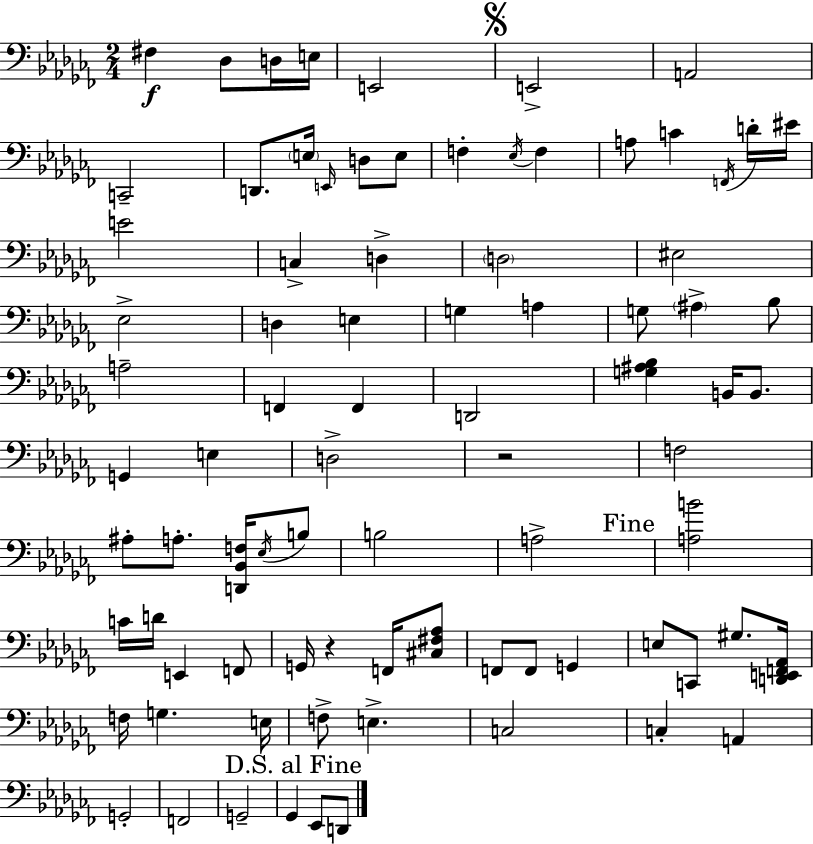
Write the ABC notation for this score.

X:1
T:
M:2/4
L:1/8
K:Abm clef=bass
!f!^F,2 D, =D,/2 =E,/2 | =E,,4 !segno!| !accent!=E,,4 | =A,,4 |
!tenuto!=C,,4 | =D,,3/2 =E,/2 {=E,,/2} =D, =E, | .=F,2 {/E,/2} =F,2 | =A, =C2 {/=F,,/2} .=D/2 ^E/2 |
=E4 | !accent!=C,2 !accent!=D,2 | =D,4 | ^E,4 |
!accent!E,4 | =D,2 =E,2 | =G,2 =A,2 | =G, !accent!^A,2 B, |
!tenuto!=A,4 | =F,,2 =F,,2 | =D,,4 | [=G,^A,B,]2 =B,,/2 =B,,3/2 |
=G,,2 =E,2 | !accent!=D,4 | z4 | =F,4 |
.^A, .=A,3/2 [=D,,B,,=F,]/2 {/E,/2} =B, | =B,4 | !accent!=A,4 "^Fine"| [=A,=B]4 |
=C/2 =D/2 =E,,2 =F,, | =G,,/2 z2 =F,,/2 [^C,^F,A,] | =F,, =F,, =G,,2 | =E, =C,, ^G,3/2 [=D,,=E,,=F,,A,,]/2 |
=F,/2 =G,3 =E,/2 | !accent!=F, !accent!=E,3 | =C,4 | .=C,2 =A,,2 |
.=G,,4 | =F,,4 | !tenuto!=G,,4 | G,,2 E,, =D,, "^D.S. al Fine"|]